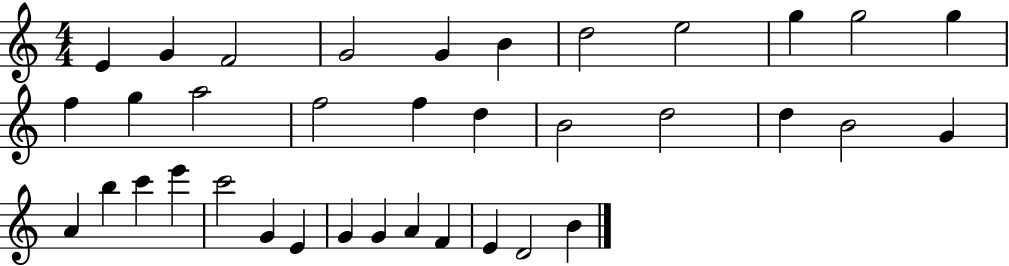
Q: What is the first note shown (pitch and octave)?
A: E4